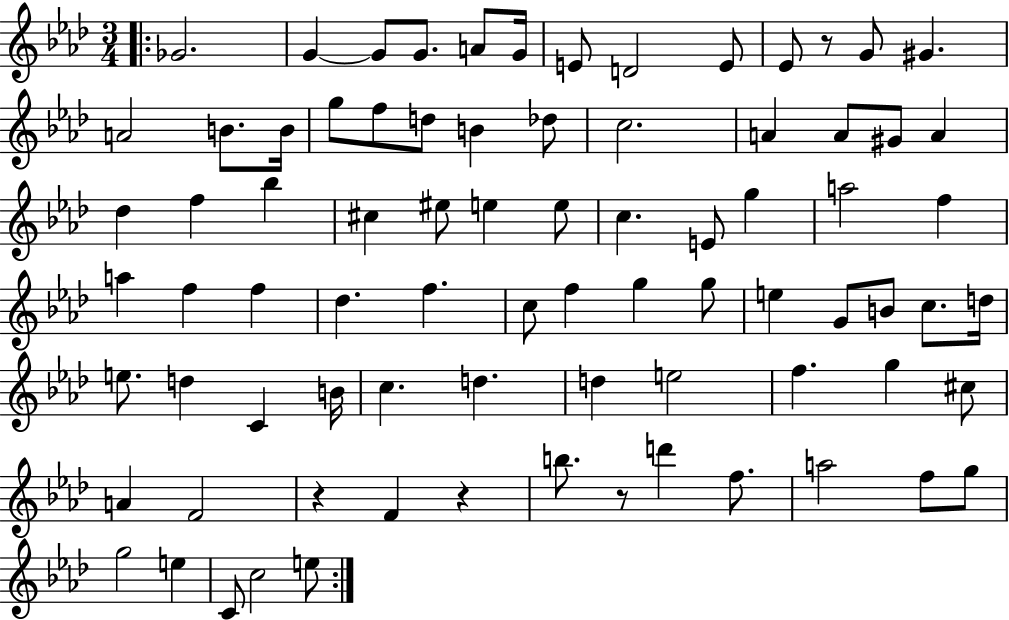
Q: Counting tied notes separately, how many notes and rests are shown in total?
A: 80